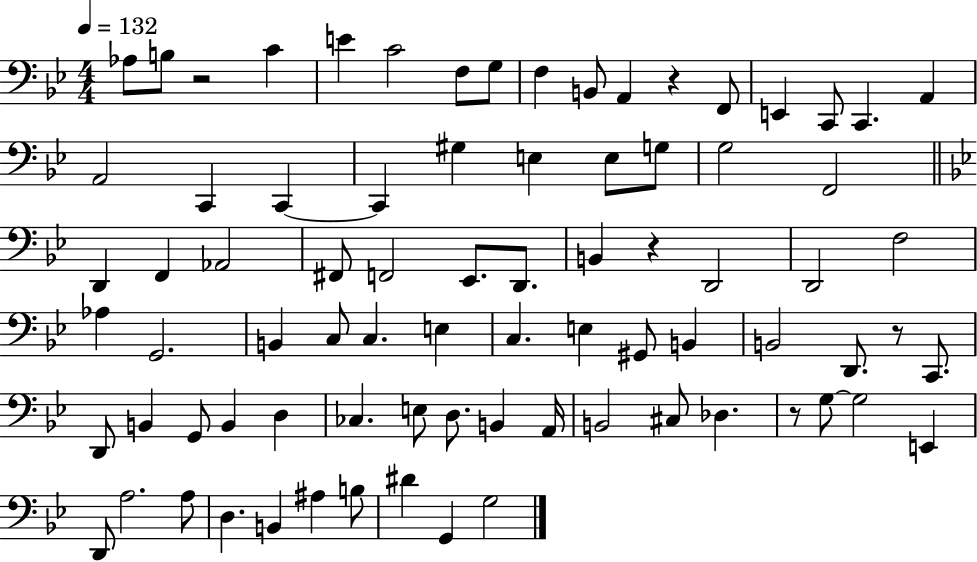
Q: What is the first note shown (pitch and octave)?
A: Ab3